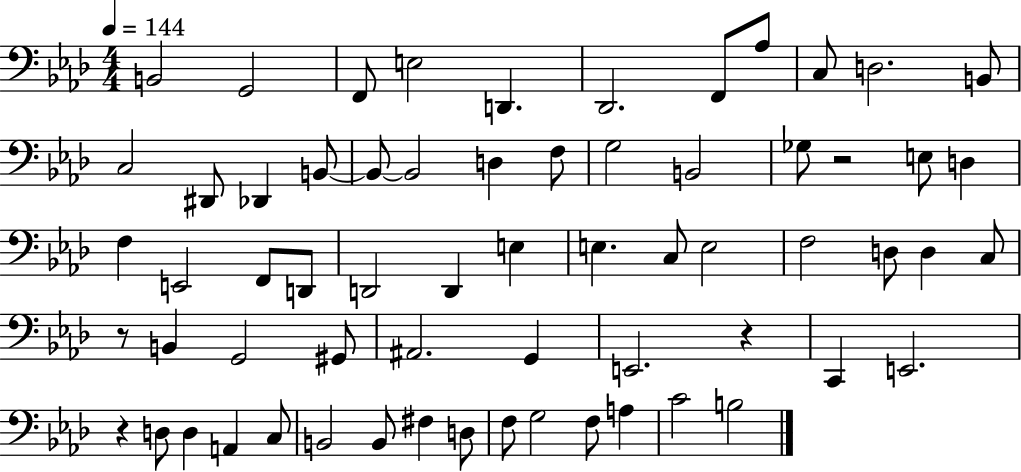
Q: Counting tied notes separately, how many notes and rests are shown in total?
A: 64